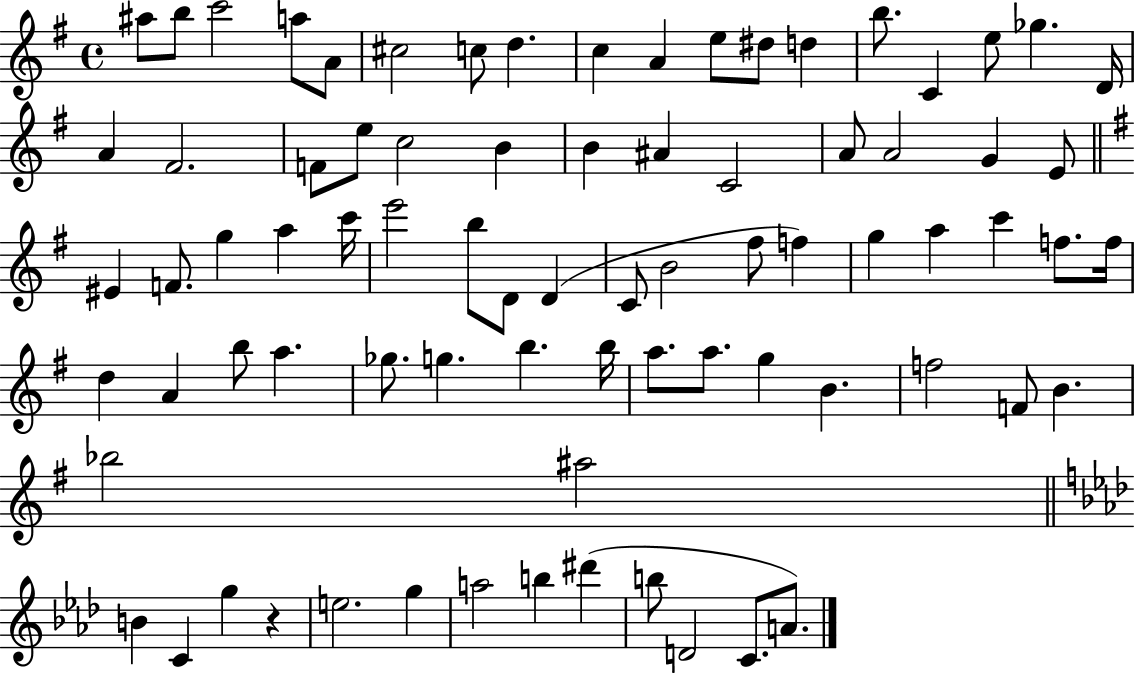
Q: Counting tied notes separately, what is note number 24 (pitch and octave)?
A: B4